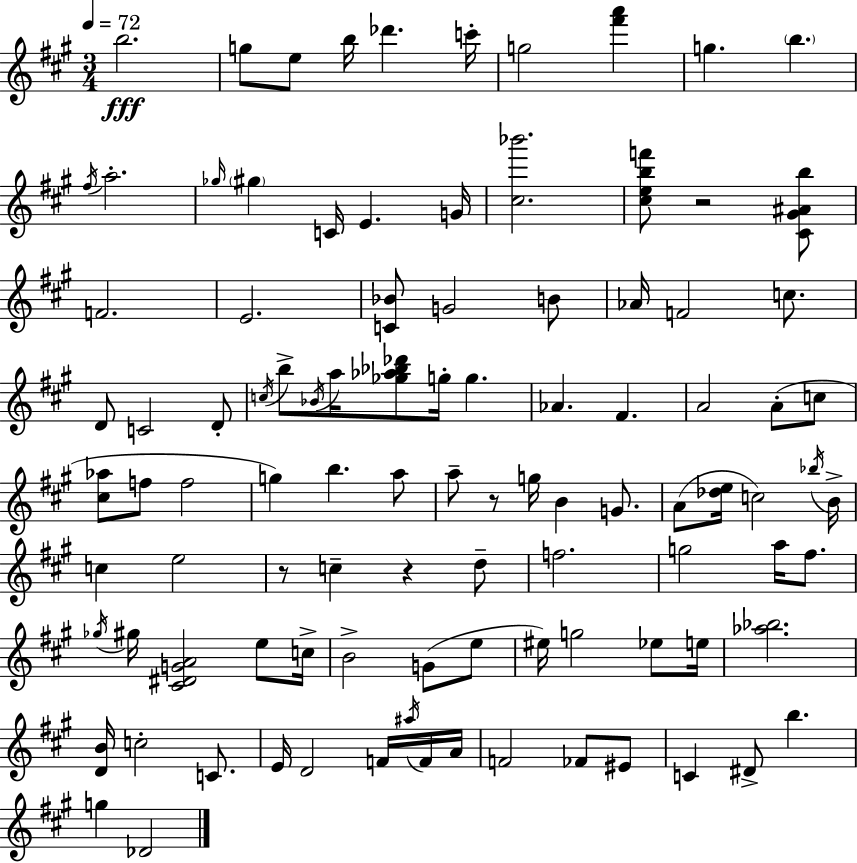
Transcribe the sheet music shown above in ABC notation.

X:1
T:
M:3/4
L:1/8
Q:1/4=72
K:A
!fff!b6 | =g e b/2 _d'3 .=c'/2 | =g4 [f'a']2 | =g3 b3 |
{/f/2} .a6 | {_g/2} ^g2 =C/2 E3 =G/2 | [c_b']6 | [ceb=f'] z4 [CG^Ab] |
=F6 | E6 | [=C_B] =G4 =B | _A/2 =F4 =c3/2 |
D =C4 .D | {/=c/2} !accent!b {/_B/2} a/2 [_g_a_b_d'] .=g/2 =g3 | _A3 F3 | A4 (.A =c |
[c_a] =f =f4 | =g2) b3 a | !tenuto!a z =g/2 B2 =G3/2 | (A [_de]/2 =c4) {/_b/2} !accent!=B/2 |
=c2 e4 | z !tenuto!=c2 z2 !tenuto!d | =f6 | =g4 a/2 f3/2 |
{/_g/2} ^g/2 [C^D=GA]4 e !accent!=c/2 | !accent!B4 (=G e | ^e/2) =g4 _e =e/2 | [_a_b]6 |
[DB]/2 .=c4 =C3/2 | E/2 D4 =F/2 {/^a/2} =F/2 =A/2 | =F4 _F ^E | =C2 !accent!^D b3 |
=g2 _D4 |]